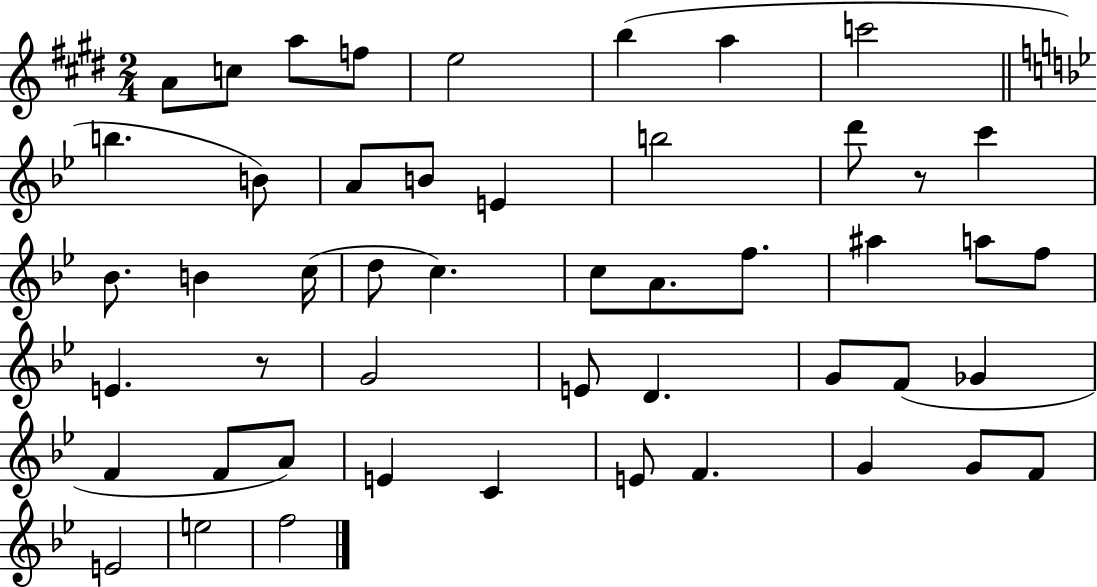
X:1
T:
M:2/4
L:1/8
K:E
A =c a =f | e4 | (b2 a2 | =c'4 ||
K:Bb
=b3 =B) | A =B =E2 | =b4 | d' z c'2 |
B3/2 =B2 (c/2 | d c3) | c A3/2 f3/2 | ^a2 =a f |
=E3 z | G4 | =E D3 | G (F _G2 |
F2 F A) | =E2 C2 | =E F3 | G2 G F |
=E4 | =e4 | f4 |]